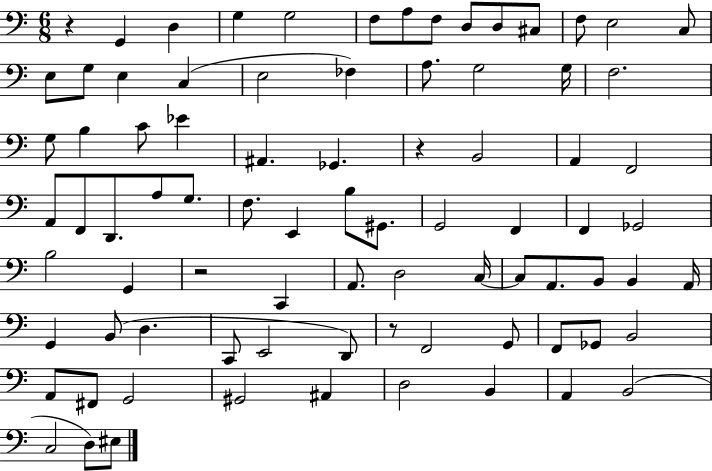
X:1
T:
M:6/8
L:1/8
K:C clef=bass
z2 G,,2 D,2 | G,2 G,4 | F, A, F, D, D, ^C, | F, E,4 C, |
E, G, E,2 (C,2 | E,4 _F,2) | A,3/2 G,4 G,/2 | F,6 |
G, B,2 C _E2 | ^A,,3 _G,,3 | z2 B,,4 | A,,2 F,,4 |
A,, F,, D,,3/2 A, G,3/2 | F,3/2 E,,2 B, ^G,,3/2 | G,,4 F,,2 | F,,2 _G,,4 |
B,4 G,,2 | z4 C,,2 | A,,3/2 D,4 C,/2- | C, A,,3/2 B,, B,,2 A,,/2 |
G,,2 (B,, D,3 | C,, E,,4 D,,) | z F,,4 G,, | F,, _G,, B,,4 |
A,, ^F,, G,,4 | ^G,,4 ^A,,2 | D,4 B,,2 | A,,2 (B,,4 |
C,4 D,) ^E, |]